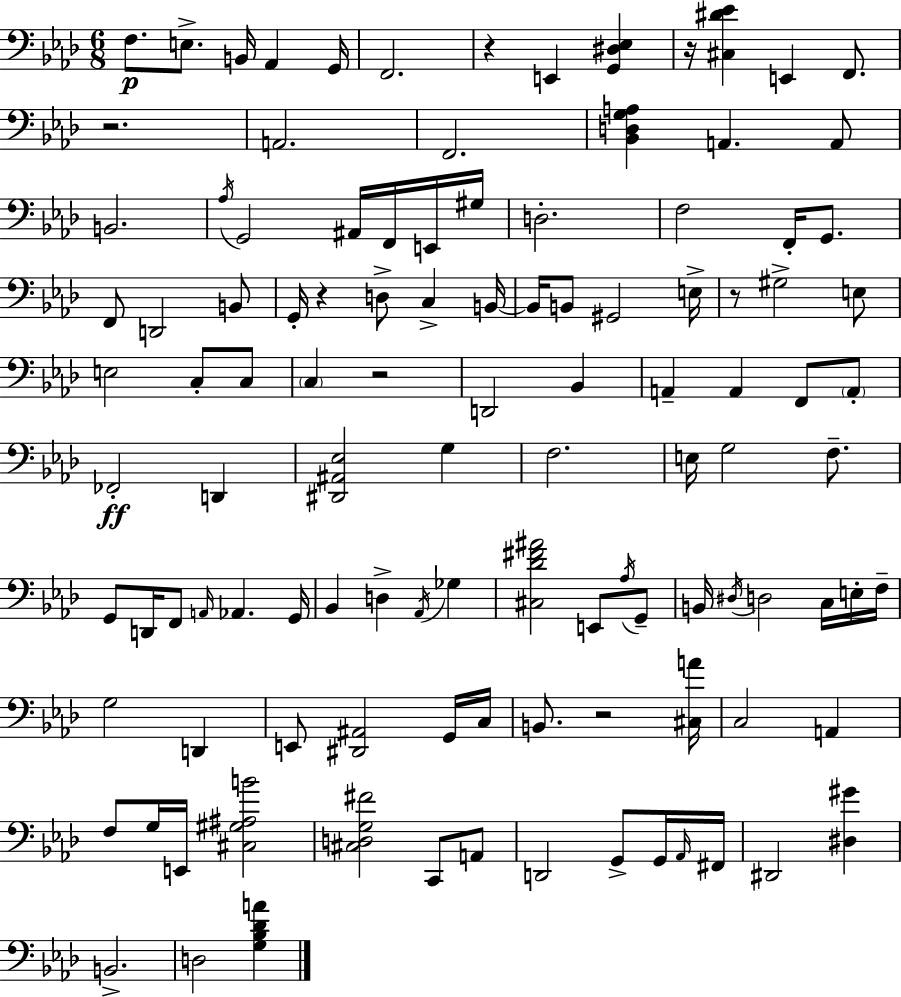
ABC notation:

X:1
T:
M:6/8
L:1/8
K:Ab clef=bass
!p!F,3/2 !accent!=E,3/2 =B,,/2 A,,2 G,,/2 | F,,6 | z2 =E,,2 [G,,^D,_E,]2 | z/2 [^C,^DE]2 =E,,2 F,,3/2 |
z6 | =A,,6 | F,,6 | [B,,=D,G,=A,]2 =A,,3 =A,, |
=B,,6 | {/A,/2} G,,4 ^A,,/2 F,,/2 =E,,/2 ^G,/2 | .=D,6 | F,4 .F,,/2 G,,3/2 |
F,, =D,,4 =B,, | .G,,/2 z2 !accent!=D, !accent!C,2 =B,,/2- | =B,,/2 =B,, ^G,,4 !accent!=E,/2 | z !accent!^G,4 =E, |
=E,4 .C, C, | C,2 z4 | =D,,4 B,,2 | !tenuto!=A,,2 =A,,2 F,, .=A,, |
!ff!._F,,4 =D,,2 | [^D,,^A,,E,]4 G,2 | F,6 | =E,/2 G,4 !tenuto!F,3/2 |
G,, =D,,/2 F,, {=A,,/2} _A,,3 G,,/2 | B,,2 !accent!=D,2 {/A,,/2} _G,2 | [^C,D^F^A]4 =E,, {/_A,/2} !tenuto!G,, | =B,,/2 {/^D,/2} =D,4 C,/2 .=E,/2 !tenuto!F,/2 |
G,4 =D,,2 | =E,, [^D,,^A,,]4 G,,/2 C,/2 | =B,,3/2 z4 [^C,=A]/2 | C,4 =A,,2 |
F, G,/2 =E,,/2 [^C,^G,^A,=B]4 | [^C,=D,G,^F]4 =C,, =A,, | =D,,4 !accent!G,, G,,/2 {A,,/2} ^F,,/2 | ^D,,4 [^D,^G]2 |
!accent!=B,,6 | =D,4 [G,B,_D=A]2 |]